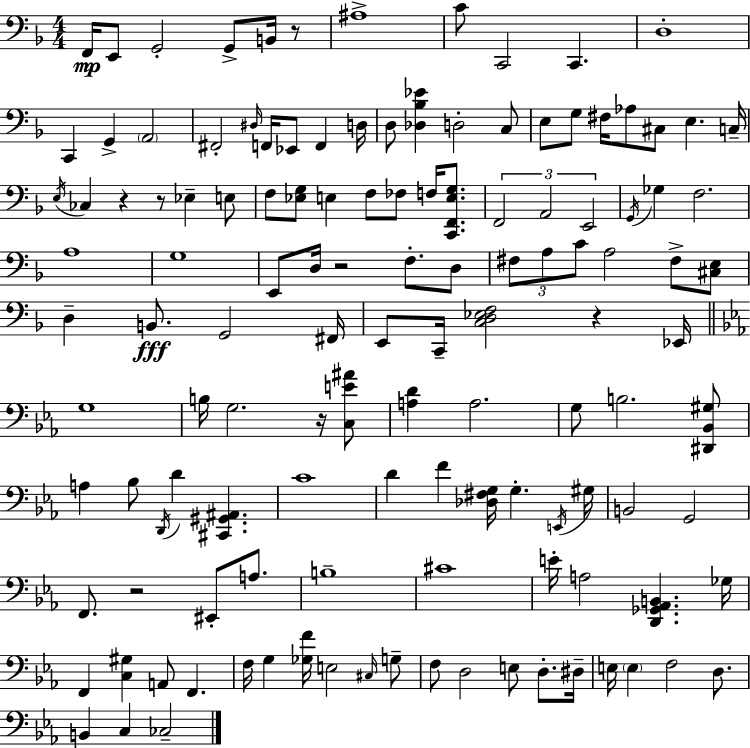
F2/s E2/e G2/h G2/e B2/s R/e A#3/w C4/e C2/h C2/q. D3/w C2/q G2/q A2/h F#2/h {D#3/s} F2/s Eb2/e F2/q D3/s D3/e [Db3,Bb3,Eb4]/q D3/h C3/e E3/e G3/e F#3/s Ab3/e C#3/e E3/q. C3/s {E3/s} Cb3/q R/q R/e Eb3/q E3/e F3/e [Eb3,G3]/e E3/q F3/e Fb3/e F3/s [C2,F2,E3,G3]/e. 3(F2/h A2/h E2/h) {G2/s} Gb3/q F3/h. A3/w G3/w E2/e D3/s R/h F3/e. D3/e 3(F#3/e A3/e C4/e) A3/h F#3/e [C#3,E3]/e D3/q B2/e. G2/h F#2/s E2/e C2/s [C3,D3,Eb3,F3]/h R/q Eb2/s G3/w B3/s G3/h. R/s [C3,E4,A#4]/e [A3,D4]/q A3/h. G3/e B3/h. [D#2,Bb2,G#3]/e A3/q Bb3/e {D2/s} D4/q [C#2,G#2,A#2]/q. C4/w D4/q F4/q [Db3,F#3,G3]/s G3/q. {E2/s} G#3/s B2/h G2/h F2/e. R/h E#2/e A3/e. B3/w C#4/w E4/s A3/h [D2,Gb2,Ab2,B2]/q. Gb3/s F2/q [C3,G#3]/q A2/e F2/q. F3/s G3/q [Gb3,F4]/s E3/h {C#3/s} G3/e F3/e D3/h E3/e D3/e. D#3/s E3/s E3/q F3/h D3/e. B2/q C3/q Cb3/h